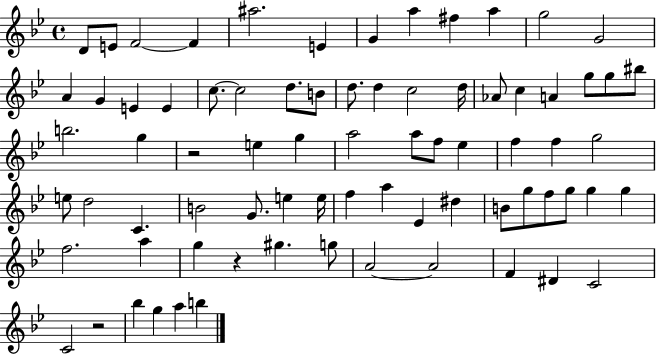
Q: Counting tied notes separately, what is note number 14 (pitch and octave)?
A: G4